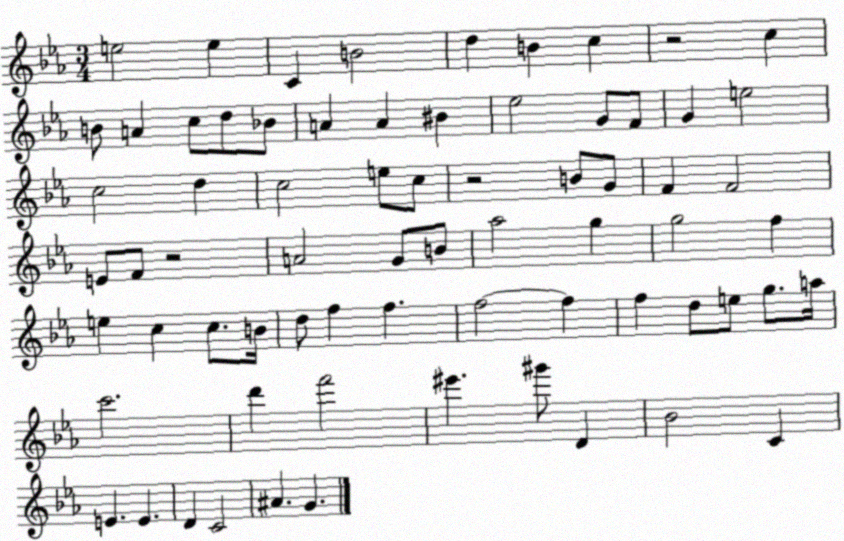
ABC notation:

X:1
T:
M:3/4
L:1/8
K:Eb
=e4 =e2 | C2 =B4 | d2 =B2 c2 | z4 c2 |
=B =A2 c d _B | =A2 =A2 ^B2 | e4 G F | G2 =e4 |
c4 d2 | c4 =e c | z4 =B G | F2 F4 |
=E F z4 | =A4 G =B | a4 g2 | g4 f2 |
=e2 c2 c3/2 =B/2 | d f2 f3 | f4- f2 | f2 d =e g3/2 =a/2 |
c'6 | d'2 f'4 | ^e'3 ^g' D2 | B4 C2 |
=E3 =E3 | D2 C4 | ^A3 G3 |]